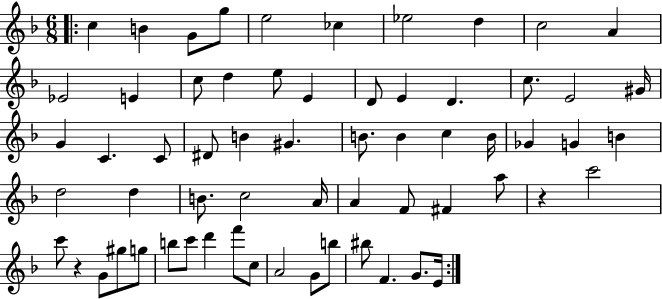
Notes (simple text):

C5/q B4/q G4/e G5/e E5/h Cb5/q Eb5/h D5/q C5/h A4/q Eb4/h E4/q C5/e D5/q E5/e E4/q D4/e E4/q D4/q. C5/e. E4/h G#4/s G4/q C4/q. C4/e D#4/e B4/q G#4/q. B4/e. B4/q C5/q B4/s Gb4/q G4/q B4/q D5/h D5/q B4/e. C5/h A4/s A4/q F4/e F#4/q A5/e R/q C6/h C6/e R/q G4/e G#5/e G5/e B5/e C6/e D6/q F6/e C5/e A4/h G4/e B5/e B#5/e F4/q. G4/e. E4/s